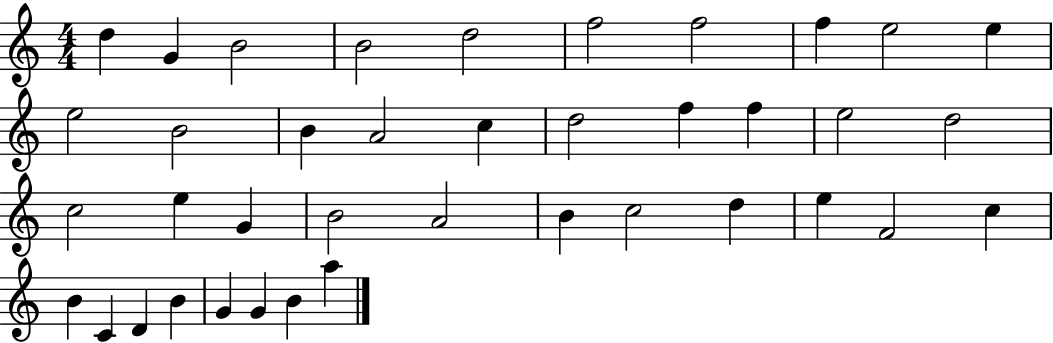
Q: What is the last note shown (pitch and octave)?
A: A5